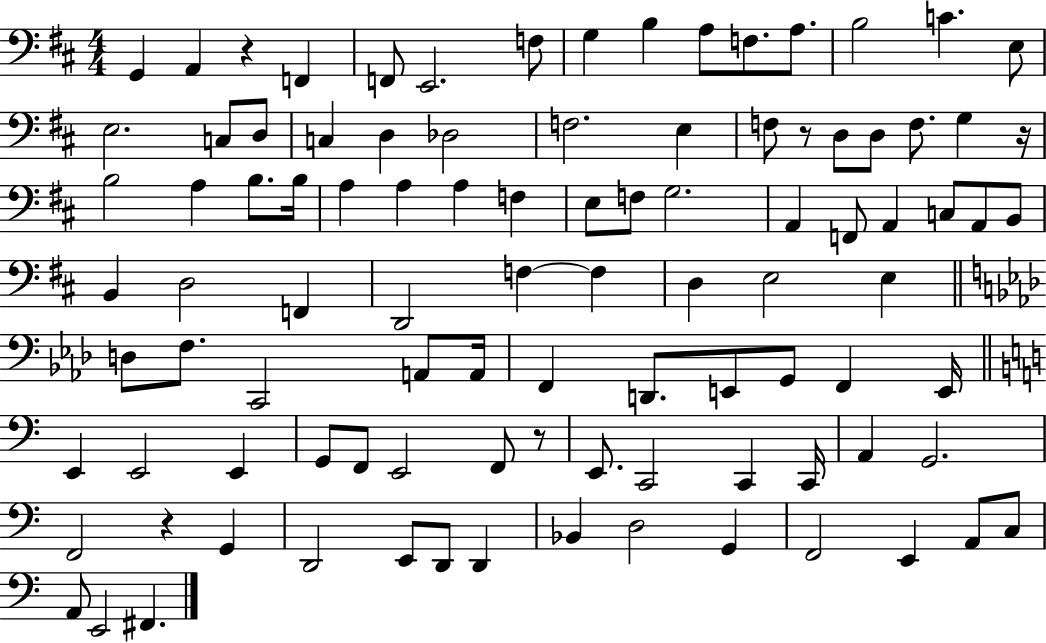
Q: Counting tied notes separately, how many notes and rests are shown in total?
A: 98